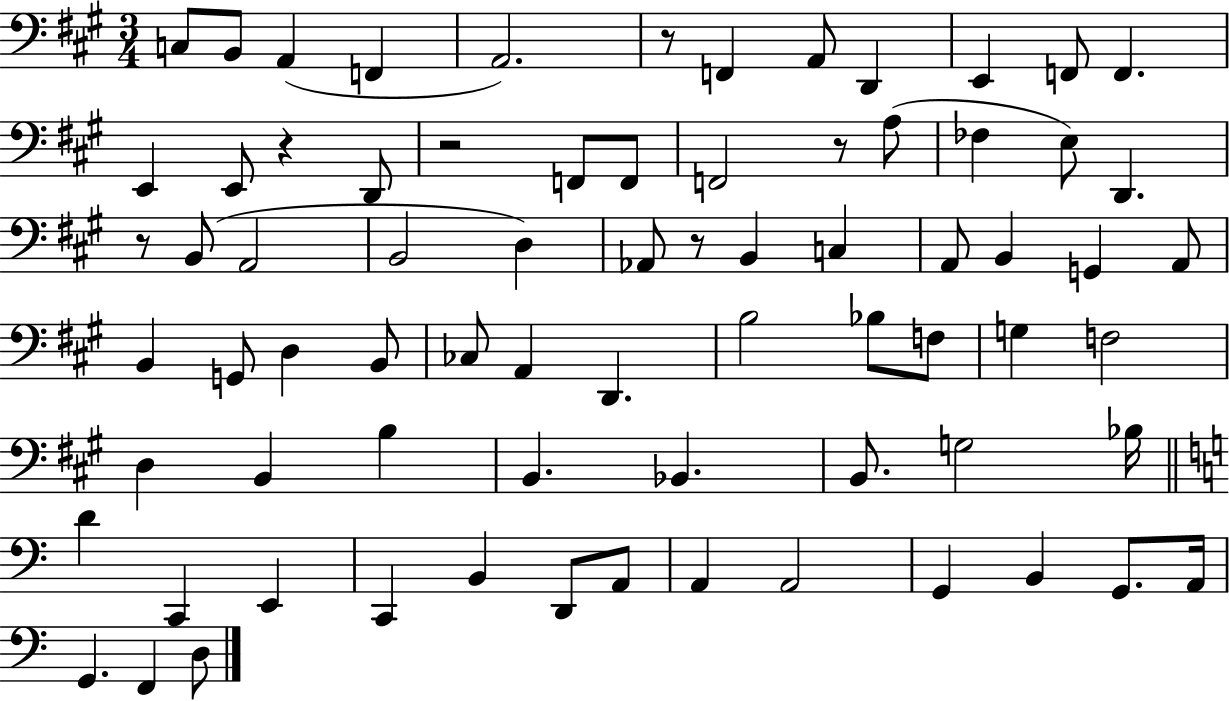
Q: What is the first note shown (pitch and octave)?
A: C3